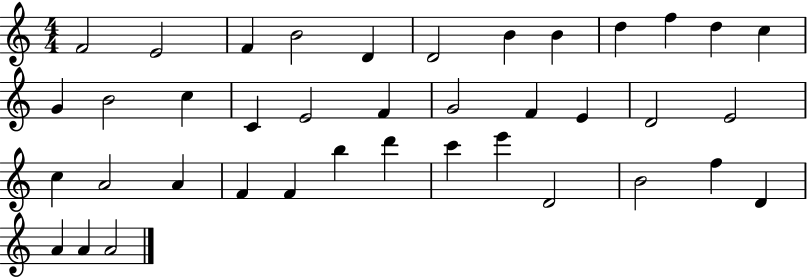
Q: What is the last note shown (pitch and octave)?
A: A4